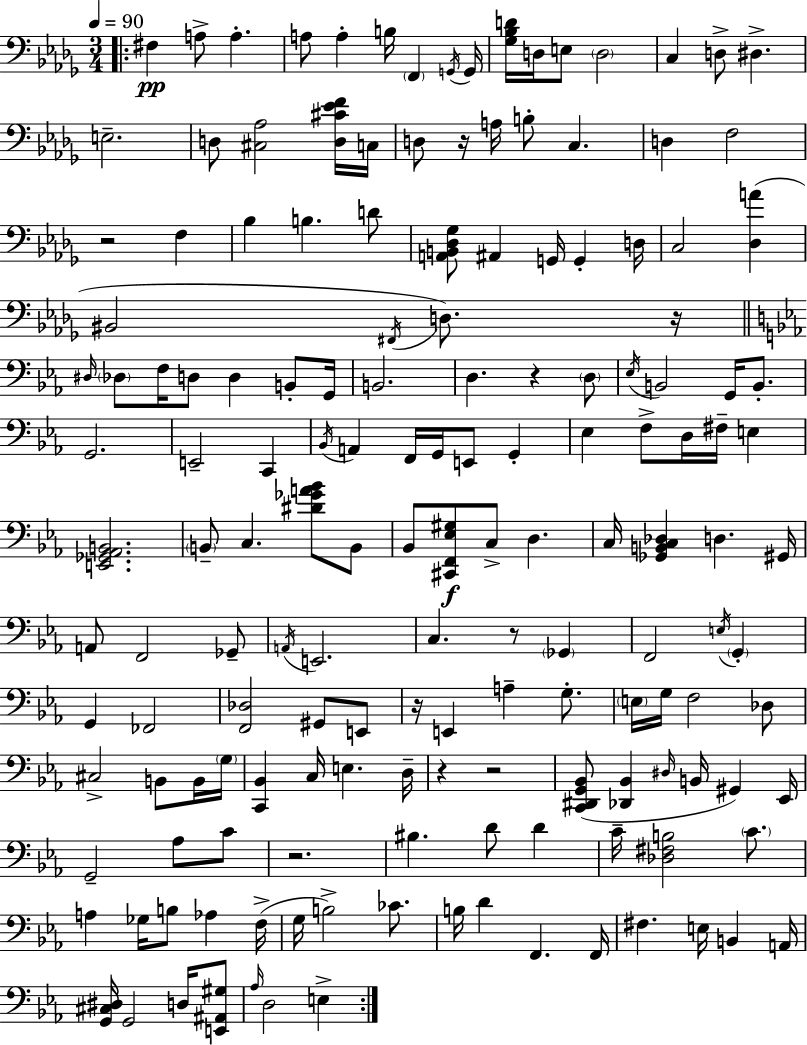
X:1
T:
M:3/4
L:1/8
Q:1/4=90
K:Bbm clef=bass
|: !pp!^F,2 !accent!=A, .=A,3 | =A, .=A,2 =B,/2 F,,2 {/=G,,/2} =G,,/2 | [G,B,=D]/2 =D,/2 =E, =D,4 | C,2 !accent!=D, !accent!^D,3 |
!tenuto!=E,6 | =D, [^C,A,]4 [=D,^CEF]/2 =C,/2 | =D, z/2 =A,/2 .=B, C,3 | =D,2 F,4 |
z4 F,2 | B,2 =B,3 =D | [=A,,=B,,D,G,] ^A,,2 =G,,/2 .=G,,2 =D,/2 | C,4 ([D,=A]2 |
^B,,4 {/^F,,/2} =D,3/2) z/2 ||
K:Eb clef=bass
{^D,/2} _D, F,/2 =D, =D,2 .=B,, G,,/2 | =B,,6 | D,3 z2 D, | {/E,/2} =B,,4 G,,/2 .=B,,3/2 |
G,,6 | !tenuto!=E,,4 C,,2 | {/B,,/2} =A,,2 F,,/2 G,,/2 =E,, .G,,2 | E,2 !accent!F, D,/2 !tenuto!^F,/2 =E,2 |
[=E,,_G,,A,,=B,,]6 | !tenuto!=B,, C,3 [^D_G=A_B] =B,, | B,, !f![^C,,F,,E,^G,] !accent!=C, D,3 | C,/2 [_G,,=B,,C,_D,]2 =D,3 ^G,,/2 |
=A,, F,,4 !tenuto!_G,, | {/=A,,/2} =E,,6 | C,3 z _G,,2 | F,,4 {/=E,/2} .G,,2 |
G,,2 _F,,4 | [F,,_D,]4 ^G,, =E,, | z/2 =E,,2 !tenuto!=A,2 .G,3/2 | =E,/2 G,/2 F,4 _D, |
!accent!^C,4 =B,, =B,,/2 G,/2 | [C,,B,,]2 C,/2 =E,3 !tenuto!D,/2 | z2 z4 | ([C,,^D,,G,,B,,] [_D,,B,,]2 {^D,/2} =B,,/2 ^G,,2) E,,/2 |
!tenuto!G,,4 A, C | z6 | ^B,3 D D2 | !tenuto!C/2 [_D,^F,=B,]4 C3/2 |
=A,2 _G,/2 =B, _A,2 (!accent!F,/2 | G,/2 !accent!=B,4) _C3/2 | =B,/2 D2 F,,3 F,,/2 | ^F,3 =E,/2 =B,,2 =A,,/2 |
[G,,^C,^D,]/2 G,,4 =D,/2 [=E,,^A,,^G,] | {A,/2} D,4 !accent!=E,2 :|